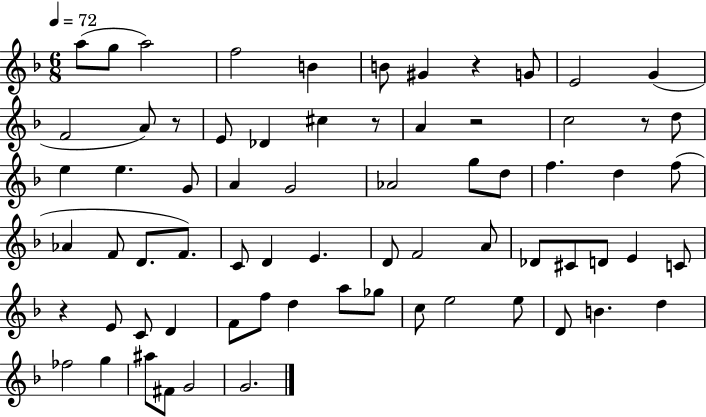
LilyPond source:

{
  \clef treble
  \numericTimeSignature
  \time 6/8
  \key f \major
  \tempo 4 = 72
  a''8( g''8 a''2) | f''2 b'4 | b'8 gis'4 r4 g'8 | e'2 g'4( | \break f'2 a'8) r8 | e'8 des'4 cis''4 r8 | a'4 r2 | c''2 r8 d''8 | \break e''4 e''4. g'8 | a'4 g'2 | aes'2 g''8 d''8 | f''4. d''4 f''8( | \break aes'4 f'8 d'8. f'8.) | c'8 d'4 e'4. | d'8 f'2 a'8 | des'8 cis'8 d'8 e'4 c'8 | \break r4 e'8 c'8 d'4 | f'8 f''8 d''4 a''8 ges''8 | c''8 e''2 e''8 | d'8 b'4. d''4 | \break fes''2 g''4 | ais''8 fis'8 g'2 | g'2. | \bar "|."
}